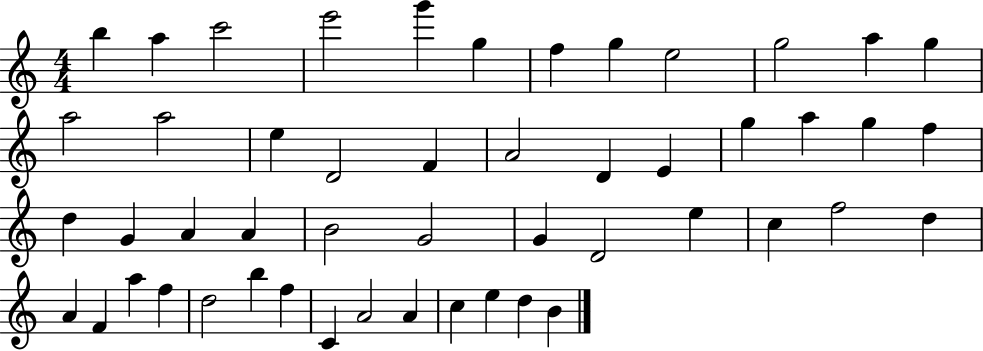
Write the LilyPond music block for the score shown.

{
  \clef treble
  \numericTimeSignature
  \time 4/4
  \key c \major
  b''4 a''4 c'''2 | e'''2 g'''4 g''4 | f''4 g''4 e''2 | g''2 a''4 g''4 | \break a''2 a''2 | e''4 d'2 f'4 | a'2 d'4 e'4 | g''4 a''4 g''4 f''4 | \break d''4 g'4 a'4 a'4 | b'2 g'2 | g'4 d'2 e''4 | c''4 f''2 d''4 | \break a'4 f'4 a''4 f''4 | d''2 b''4 f''4 | c'4 a'2 a'4 | c''4 e''4 d''4 b'4 | \break \bar "|."
}